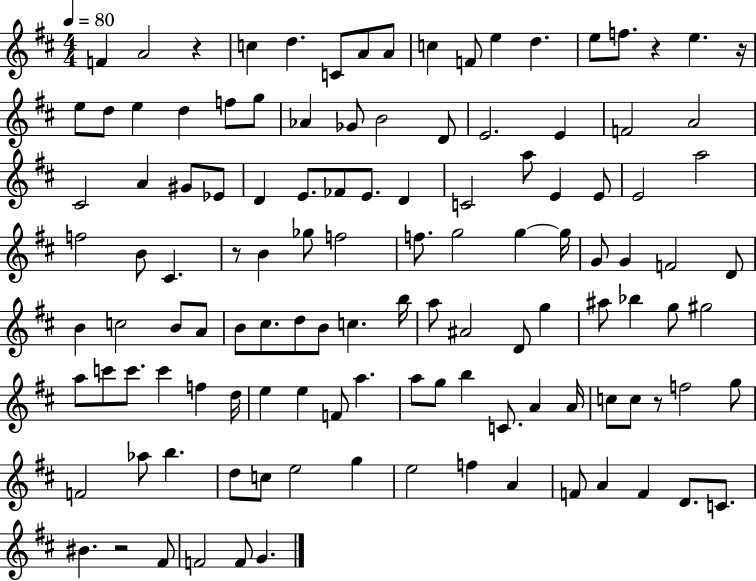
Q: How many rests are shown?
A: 6